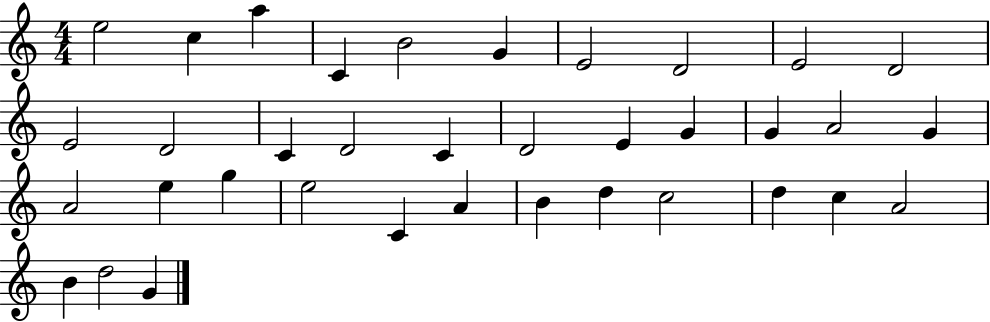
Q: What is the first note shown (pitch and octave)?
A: E5